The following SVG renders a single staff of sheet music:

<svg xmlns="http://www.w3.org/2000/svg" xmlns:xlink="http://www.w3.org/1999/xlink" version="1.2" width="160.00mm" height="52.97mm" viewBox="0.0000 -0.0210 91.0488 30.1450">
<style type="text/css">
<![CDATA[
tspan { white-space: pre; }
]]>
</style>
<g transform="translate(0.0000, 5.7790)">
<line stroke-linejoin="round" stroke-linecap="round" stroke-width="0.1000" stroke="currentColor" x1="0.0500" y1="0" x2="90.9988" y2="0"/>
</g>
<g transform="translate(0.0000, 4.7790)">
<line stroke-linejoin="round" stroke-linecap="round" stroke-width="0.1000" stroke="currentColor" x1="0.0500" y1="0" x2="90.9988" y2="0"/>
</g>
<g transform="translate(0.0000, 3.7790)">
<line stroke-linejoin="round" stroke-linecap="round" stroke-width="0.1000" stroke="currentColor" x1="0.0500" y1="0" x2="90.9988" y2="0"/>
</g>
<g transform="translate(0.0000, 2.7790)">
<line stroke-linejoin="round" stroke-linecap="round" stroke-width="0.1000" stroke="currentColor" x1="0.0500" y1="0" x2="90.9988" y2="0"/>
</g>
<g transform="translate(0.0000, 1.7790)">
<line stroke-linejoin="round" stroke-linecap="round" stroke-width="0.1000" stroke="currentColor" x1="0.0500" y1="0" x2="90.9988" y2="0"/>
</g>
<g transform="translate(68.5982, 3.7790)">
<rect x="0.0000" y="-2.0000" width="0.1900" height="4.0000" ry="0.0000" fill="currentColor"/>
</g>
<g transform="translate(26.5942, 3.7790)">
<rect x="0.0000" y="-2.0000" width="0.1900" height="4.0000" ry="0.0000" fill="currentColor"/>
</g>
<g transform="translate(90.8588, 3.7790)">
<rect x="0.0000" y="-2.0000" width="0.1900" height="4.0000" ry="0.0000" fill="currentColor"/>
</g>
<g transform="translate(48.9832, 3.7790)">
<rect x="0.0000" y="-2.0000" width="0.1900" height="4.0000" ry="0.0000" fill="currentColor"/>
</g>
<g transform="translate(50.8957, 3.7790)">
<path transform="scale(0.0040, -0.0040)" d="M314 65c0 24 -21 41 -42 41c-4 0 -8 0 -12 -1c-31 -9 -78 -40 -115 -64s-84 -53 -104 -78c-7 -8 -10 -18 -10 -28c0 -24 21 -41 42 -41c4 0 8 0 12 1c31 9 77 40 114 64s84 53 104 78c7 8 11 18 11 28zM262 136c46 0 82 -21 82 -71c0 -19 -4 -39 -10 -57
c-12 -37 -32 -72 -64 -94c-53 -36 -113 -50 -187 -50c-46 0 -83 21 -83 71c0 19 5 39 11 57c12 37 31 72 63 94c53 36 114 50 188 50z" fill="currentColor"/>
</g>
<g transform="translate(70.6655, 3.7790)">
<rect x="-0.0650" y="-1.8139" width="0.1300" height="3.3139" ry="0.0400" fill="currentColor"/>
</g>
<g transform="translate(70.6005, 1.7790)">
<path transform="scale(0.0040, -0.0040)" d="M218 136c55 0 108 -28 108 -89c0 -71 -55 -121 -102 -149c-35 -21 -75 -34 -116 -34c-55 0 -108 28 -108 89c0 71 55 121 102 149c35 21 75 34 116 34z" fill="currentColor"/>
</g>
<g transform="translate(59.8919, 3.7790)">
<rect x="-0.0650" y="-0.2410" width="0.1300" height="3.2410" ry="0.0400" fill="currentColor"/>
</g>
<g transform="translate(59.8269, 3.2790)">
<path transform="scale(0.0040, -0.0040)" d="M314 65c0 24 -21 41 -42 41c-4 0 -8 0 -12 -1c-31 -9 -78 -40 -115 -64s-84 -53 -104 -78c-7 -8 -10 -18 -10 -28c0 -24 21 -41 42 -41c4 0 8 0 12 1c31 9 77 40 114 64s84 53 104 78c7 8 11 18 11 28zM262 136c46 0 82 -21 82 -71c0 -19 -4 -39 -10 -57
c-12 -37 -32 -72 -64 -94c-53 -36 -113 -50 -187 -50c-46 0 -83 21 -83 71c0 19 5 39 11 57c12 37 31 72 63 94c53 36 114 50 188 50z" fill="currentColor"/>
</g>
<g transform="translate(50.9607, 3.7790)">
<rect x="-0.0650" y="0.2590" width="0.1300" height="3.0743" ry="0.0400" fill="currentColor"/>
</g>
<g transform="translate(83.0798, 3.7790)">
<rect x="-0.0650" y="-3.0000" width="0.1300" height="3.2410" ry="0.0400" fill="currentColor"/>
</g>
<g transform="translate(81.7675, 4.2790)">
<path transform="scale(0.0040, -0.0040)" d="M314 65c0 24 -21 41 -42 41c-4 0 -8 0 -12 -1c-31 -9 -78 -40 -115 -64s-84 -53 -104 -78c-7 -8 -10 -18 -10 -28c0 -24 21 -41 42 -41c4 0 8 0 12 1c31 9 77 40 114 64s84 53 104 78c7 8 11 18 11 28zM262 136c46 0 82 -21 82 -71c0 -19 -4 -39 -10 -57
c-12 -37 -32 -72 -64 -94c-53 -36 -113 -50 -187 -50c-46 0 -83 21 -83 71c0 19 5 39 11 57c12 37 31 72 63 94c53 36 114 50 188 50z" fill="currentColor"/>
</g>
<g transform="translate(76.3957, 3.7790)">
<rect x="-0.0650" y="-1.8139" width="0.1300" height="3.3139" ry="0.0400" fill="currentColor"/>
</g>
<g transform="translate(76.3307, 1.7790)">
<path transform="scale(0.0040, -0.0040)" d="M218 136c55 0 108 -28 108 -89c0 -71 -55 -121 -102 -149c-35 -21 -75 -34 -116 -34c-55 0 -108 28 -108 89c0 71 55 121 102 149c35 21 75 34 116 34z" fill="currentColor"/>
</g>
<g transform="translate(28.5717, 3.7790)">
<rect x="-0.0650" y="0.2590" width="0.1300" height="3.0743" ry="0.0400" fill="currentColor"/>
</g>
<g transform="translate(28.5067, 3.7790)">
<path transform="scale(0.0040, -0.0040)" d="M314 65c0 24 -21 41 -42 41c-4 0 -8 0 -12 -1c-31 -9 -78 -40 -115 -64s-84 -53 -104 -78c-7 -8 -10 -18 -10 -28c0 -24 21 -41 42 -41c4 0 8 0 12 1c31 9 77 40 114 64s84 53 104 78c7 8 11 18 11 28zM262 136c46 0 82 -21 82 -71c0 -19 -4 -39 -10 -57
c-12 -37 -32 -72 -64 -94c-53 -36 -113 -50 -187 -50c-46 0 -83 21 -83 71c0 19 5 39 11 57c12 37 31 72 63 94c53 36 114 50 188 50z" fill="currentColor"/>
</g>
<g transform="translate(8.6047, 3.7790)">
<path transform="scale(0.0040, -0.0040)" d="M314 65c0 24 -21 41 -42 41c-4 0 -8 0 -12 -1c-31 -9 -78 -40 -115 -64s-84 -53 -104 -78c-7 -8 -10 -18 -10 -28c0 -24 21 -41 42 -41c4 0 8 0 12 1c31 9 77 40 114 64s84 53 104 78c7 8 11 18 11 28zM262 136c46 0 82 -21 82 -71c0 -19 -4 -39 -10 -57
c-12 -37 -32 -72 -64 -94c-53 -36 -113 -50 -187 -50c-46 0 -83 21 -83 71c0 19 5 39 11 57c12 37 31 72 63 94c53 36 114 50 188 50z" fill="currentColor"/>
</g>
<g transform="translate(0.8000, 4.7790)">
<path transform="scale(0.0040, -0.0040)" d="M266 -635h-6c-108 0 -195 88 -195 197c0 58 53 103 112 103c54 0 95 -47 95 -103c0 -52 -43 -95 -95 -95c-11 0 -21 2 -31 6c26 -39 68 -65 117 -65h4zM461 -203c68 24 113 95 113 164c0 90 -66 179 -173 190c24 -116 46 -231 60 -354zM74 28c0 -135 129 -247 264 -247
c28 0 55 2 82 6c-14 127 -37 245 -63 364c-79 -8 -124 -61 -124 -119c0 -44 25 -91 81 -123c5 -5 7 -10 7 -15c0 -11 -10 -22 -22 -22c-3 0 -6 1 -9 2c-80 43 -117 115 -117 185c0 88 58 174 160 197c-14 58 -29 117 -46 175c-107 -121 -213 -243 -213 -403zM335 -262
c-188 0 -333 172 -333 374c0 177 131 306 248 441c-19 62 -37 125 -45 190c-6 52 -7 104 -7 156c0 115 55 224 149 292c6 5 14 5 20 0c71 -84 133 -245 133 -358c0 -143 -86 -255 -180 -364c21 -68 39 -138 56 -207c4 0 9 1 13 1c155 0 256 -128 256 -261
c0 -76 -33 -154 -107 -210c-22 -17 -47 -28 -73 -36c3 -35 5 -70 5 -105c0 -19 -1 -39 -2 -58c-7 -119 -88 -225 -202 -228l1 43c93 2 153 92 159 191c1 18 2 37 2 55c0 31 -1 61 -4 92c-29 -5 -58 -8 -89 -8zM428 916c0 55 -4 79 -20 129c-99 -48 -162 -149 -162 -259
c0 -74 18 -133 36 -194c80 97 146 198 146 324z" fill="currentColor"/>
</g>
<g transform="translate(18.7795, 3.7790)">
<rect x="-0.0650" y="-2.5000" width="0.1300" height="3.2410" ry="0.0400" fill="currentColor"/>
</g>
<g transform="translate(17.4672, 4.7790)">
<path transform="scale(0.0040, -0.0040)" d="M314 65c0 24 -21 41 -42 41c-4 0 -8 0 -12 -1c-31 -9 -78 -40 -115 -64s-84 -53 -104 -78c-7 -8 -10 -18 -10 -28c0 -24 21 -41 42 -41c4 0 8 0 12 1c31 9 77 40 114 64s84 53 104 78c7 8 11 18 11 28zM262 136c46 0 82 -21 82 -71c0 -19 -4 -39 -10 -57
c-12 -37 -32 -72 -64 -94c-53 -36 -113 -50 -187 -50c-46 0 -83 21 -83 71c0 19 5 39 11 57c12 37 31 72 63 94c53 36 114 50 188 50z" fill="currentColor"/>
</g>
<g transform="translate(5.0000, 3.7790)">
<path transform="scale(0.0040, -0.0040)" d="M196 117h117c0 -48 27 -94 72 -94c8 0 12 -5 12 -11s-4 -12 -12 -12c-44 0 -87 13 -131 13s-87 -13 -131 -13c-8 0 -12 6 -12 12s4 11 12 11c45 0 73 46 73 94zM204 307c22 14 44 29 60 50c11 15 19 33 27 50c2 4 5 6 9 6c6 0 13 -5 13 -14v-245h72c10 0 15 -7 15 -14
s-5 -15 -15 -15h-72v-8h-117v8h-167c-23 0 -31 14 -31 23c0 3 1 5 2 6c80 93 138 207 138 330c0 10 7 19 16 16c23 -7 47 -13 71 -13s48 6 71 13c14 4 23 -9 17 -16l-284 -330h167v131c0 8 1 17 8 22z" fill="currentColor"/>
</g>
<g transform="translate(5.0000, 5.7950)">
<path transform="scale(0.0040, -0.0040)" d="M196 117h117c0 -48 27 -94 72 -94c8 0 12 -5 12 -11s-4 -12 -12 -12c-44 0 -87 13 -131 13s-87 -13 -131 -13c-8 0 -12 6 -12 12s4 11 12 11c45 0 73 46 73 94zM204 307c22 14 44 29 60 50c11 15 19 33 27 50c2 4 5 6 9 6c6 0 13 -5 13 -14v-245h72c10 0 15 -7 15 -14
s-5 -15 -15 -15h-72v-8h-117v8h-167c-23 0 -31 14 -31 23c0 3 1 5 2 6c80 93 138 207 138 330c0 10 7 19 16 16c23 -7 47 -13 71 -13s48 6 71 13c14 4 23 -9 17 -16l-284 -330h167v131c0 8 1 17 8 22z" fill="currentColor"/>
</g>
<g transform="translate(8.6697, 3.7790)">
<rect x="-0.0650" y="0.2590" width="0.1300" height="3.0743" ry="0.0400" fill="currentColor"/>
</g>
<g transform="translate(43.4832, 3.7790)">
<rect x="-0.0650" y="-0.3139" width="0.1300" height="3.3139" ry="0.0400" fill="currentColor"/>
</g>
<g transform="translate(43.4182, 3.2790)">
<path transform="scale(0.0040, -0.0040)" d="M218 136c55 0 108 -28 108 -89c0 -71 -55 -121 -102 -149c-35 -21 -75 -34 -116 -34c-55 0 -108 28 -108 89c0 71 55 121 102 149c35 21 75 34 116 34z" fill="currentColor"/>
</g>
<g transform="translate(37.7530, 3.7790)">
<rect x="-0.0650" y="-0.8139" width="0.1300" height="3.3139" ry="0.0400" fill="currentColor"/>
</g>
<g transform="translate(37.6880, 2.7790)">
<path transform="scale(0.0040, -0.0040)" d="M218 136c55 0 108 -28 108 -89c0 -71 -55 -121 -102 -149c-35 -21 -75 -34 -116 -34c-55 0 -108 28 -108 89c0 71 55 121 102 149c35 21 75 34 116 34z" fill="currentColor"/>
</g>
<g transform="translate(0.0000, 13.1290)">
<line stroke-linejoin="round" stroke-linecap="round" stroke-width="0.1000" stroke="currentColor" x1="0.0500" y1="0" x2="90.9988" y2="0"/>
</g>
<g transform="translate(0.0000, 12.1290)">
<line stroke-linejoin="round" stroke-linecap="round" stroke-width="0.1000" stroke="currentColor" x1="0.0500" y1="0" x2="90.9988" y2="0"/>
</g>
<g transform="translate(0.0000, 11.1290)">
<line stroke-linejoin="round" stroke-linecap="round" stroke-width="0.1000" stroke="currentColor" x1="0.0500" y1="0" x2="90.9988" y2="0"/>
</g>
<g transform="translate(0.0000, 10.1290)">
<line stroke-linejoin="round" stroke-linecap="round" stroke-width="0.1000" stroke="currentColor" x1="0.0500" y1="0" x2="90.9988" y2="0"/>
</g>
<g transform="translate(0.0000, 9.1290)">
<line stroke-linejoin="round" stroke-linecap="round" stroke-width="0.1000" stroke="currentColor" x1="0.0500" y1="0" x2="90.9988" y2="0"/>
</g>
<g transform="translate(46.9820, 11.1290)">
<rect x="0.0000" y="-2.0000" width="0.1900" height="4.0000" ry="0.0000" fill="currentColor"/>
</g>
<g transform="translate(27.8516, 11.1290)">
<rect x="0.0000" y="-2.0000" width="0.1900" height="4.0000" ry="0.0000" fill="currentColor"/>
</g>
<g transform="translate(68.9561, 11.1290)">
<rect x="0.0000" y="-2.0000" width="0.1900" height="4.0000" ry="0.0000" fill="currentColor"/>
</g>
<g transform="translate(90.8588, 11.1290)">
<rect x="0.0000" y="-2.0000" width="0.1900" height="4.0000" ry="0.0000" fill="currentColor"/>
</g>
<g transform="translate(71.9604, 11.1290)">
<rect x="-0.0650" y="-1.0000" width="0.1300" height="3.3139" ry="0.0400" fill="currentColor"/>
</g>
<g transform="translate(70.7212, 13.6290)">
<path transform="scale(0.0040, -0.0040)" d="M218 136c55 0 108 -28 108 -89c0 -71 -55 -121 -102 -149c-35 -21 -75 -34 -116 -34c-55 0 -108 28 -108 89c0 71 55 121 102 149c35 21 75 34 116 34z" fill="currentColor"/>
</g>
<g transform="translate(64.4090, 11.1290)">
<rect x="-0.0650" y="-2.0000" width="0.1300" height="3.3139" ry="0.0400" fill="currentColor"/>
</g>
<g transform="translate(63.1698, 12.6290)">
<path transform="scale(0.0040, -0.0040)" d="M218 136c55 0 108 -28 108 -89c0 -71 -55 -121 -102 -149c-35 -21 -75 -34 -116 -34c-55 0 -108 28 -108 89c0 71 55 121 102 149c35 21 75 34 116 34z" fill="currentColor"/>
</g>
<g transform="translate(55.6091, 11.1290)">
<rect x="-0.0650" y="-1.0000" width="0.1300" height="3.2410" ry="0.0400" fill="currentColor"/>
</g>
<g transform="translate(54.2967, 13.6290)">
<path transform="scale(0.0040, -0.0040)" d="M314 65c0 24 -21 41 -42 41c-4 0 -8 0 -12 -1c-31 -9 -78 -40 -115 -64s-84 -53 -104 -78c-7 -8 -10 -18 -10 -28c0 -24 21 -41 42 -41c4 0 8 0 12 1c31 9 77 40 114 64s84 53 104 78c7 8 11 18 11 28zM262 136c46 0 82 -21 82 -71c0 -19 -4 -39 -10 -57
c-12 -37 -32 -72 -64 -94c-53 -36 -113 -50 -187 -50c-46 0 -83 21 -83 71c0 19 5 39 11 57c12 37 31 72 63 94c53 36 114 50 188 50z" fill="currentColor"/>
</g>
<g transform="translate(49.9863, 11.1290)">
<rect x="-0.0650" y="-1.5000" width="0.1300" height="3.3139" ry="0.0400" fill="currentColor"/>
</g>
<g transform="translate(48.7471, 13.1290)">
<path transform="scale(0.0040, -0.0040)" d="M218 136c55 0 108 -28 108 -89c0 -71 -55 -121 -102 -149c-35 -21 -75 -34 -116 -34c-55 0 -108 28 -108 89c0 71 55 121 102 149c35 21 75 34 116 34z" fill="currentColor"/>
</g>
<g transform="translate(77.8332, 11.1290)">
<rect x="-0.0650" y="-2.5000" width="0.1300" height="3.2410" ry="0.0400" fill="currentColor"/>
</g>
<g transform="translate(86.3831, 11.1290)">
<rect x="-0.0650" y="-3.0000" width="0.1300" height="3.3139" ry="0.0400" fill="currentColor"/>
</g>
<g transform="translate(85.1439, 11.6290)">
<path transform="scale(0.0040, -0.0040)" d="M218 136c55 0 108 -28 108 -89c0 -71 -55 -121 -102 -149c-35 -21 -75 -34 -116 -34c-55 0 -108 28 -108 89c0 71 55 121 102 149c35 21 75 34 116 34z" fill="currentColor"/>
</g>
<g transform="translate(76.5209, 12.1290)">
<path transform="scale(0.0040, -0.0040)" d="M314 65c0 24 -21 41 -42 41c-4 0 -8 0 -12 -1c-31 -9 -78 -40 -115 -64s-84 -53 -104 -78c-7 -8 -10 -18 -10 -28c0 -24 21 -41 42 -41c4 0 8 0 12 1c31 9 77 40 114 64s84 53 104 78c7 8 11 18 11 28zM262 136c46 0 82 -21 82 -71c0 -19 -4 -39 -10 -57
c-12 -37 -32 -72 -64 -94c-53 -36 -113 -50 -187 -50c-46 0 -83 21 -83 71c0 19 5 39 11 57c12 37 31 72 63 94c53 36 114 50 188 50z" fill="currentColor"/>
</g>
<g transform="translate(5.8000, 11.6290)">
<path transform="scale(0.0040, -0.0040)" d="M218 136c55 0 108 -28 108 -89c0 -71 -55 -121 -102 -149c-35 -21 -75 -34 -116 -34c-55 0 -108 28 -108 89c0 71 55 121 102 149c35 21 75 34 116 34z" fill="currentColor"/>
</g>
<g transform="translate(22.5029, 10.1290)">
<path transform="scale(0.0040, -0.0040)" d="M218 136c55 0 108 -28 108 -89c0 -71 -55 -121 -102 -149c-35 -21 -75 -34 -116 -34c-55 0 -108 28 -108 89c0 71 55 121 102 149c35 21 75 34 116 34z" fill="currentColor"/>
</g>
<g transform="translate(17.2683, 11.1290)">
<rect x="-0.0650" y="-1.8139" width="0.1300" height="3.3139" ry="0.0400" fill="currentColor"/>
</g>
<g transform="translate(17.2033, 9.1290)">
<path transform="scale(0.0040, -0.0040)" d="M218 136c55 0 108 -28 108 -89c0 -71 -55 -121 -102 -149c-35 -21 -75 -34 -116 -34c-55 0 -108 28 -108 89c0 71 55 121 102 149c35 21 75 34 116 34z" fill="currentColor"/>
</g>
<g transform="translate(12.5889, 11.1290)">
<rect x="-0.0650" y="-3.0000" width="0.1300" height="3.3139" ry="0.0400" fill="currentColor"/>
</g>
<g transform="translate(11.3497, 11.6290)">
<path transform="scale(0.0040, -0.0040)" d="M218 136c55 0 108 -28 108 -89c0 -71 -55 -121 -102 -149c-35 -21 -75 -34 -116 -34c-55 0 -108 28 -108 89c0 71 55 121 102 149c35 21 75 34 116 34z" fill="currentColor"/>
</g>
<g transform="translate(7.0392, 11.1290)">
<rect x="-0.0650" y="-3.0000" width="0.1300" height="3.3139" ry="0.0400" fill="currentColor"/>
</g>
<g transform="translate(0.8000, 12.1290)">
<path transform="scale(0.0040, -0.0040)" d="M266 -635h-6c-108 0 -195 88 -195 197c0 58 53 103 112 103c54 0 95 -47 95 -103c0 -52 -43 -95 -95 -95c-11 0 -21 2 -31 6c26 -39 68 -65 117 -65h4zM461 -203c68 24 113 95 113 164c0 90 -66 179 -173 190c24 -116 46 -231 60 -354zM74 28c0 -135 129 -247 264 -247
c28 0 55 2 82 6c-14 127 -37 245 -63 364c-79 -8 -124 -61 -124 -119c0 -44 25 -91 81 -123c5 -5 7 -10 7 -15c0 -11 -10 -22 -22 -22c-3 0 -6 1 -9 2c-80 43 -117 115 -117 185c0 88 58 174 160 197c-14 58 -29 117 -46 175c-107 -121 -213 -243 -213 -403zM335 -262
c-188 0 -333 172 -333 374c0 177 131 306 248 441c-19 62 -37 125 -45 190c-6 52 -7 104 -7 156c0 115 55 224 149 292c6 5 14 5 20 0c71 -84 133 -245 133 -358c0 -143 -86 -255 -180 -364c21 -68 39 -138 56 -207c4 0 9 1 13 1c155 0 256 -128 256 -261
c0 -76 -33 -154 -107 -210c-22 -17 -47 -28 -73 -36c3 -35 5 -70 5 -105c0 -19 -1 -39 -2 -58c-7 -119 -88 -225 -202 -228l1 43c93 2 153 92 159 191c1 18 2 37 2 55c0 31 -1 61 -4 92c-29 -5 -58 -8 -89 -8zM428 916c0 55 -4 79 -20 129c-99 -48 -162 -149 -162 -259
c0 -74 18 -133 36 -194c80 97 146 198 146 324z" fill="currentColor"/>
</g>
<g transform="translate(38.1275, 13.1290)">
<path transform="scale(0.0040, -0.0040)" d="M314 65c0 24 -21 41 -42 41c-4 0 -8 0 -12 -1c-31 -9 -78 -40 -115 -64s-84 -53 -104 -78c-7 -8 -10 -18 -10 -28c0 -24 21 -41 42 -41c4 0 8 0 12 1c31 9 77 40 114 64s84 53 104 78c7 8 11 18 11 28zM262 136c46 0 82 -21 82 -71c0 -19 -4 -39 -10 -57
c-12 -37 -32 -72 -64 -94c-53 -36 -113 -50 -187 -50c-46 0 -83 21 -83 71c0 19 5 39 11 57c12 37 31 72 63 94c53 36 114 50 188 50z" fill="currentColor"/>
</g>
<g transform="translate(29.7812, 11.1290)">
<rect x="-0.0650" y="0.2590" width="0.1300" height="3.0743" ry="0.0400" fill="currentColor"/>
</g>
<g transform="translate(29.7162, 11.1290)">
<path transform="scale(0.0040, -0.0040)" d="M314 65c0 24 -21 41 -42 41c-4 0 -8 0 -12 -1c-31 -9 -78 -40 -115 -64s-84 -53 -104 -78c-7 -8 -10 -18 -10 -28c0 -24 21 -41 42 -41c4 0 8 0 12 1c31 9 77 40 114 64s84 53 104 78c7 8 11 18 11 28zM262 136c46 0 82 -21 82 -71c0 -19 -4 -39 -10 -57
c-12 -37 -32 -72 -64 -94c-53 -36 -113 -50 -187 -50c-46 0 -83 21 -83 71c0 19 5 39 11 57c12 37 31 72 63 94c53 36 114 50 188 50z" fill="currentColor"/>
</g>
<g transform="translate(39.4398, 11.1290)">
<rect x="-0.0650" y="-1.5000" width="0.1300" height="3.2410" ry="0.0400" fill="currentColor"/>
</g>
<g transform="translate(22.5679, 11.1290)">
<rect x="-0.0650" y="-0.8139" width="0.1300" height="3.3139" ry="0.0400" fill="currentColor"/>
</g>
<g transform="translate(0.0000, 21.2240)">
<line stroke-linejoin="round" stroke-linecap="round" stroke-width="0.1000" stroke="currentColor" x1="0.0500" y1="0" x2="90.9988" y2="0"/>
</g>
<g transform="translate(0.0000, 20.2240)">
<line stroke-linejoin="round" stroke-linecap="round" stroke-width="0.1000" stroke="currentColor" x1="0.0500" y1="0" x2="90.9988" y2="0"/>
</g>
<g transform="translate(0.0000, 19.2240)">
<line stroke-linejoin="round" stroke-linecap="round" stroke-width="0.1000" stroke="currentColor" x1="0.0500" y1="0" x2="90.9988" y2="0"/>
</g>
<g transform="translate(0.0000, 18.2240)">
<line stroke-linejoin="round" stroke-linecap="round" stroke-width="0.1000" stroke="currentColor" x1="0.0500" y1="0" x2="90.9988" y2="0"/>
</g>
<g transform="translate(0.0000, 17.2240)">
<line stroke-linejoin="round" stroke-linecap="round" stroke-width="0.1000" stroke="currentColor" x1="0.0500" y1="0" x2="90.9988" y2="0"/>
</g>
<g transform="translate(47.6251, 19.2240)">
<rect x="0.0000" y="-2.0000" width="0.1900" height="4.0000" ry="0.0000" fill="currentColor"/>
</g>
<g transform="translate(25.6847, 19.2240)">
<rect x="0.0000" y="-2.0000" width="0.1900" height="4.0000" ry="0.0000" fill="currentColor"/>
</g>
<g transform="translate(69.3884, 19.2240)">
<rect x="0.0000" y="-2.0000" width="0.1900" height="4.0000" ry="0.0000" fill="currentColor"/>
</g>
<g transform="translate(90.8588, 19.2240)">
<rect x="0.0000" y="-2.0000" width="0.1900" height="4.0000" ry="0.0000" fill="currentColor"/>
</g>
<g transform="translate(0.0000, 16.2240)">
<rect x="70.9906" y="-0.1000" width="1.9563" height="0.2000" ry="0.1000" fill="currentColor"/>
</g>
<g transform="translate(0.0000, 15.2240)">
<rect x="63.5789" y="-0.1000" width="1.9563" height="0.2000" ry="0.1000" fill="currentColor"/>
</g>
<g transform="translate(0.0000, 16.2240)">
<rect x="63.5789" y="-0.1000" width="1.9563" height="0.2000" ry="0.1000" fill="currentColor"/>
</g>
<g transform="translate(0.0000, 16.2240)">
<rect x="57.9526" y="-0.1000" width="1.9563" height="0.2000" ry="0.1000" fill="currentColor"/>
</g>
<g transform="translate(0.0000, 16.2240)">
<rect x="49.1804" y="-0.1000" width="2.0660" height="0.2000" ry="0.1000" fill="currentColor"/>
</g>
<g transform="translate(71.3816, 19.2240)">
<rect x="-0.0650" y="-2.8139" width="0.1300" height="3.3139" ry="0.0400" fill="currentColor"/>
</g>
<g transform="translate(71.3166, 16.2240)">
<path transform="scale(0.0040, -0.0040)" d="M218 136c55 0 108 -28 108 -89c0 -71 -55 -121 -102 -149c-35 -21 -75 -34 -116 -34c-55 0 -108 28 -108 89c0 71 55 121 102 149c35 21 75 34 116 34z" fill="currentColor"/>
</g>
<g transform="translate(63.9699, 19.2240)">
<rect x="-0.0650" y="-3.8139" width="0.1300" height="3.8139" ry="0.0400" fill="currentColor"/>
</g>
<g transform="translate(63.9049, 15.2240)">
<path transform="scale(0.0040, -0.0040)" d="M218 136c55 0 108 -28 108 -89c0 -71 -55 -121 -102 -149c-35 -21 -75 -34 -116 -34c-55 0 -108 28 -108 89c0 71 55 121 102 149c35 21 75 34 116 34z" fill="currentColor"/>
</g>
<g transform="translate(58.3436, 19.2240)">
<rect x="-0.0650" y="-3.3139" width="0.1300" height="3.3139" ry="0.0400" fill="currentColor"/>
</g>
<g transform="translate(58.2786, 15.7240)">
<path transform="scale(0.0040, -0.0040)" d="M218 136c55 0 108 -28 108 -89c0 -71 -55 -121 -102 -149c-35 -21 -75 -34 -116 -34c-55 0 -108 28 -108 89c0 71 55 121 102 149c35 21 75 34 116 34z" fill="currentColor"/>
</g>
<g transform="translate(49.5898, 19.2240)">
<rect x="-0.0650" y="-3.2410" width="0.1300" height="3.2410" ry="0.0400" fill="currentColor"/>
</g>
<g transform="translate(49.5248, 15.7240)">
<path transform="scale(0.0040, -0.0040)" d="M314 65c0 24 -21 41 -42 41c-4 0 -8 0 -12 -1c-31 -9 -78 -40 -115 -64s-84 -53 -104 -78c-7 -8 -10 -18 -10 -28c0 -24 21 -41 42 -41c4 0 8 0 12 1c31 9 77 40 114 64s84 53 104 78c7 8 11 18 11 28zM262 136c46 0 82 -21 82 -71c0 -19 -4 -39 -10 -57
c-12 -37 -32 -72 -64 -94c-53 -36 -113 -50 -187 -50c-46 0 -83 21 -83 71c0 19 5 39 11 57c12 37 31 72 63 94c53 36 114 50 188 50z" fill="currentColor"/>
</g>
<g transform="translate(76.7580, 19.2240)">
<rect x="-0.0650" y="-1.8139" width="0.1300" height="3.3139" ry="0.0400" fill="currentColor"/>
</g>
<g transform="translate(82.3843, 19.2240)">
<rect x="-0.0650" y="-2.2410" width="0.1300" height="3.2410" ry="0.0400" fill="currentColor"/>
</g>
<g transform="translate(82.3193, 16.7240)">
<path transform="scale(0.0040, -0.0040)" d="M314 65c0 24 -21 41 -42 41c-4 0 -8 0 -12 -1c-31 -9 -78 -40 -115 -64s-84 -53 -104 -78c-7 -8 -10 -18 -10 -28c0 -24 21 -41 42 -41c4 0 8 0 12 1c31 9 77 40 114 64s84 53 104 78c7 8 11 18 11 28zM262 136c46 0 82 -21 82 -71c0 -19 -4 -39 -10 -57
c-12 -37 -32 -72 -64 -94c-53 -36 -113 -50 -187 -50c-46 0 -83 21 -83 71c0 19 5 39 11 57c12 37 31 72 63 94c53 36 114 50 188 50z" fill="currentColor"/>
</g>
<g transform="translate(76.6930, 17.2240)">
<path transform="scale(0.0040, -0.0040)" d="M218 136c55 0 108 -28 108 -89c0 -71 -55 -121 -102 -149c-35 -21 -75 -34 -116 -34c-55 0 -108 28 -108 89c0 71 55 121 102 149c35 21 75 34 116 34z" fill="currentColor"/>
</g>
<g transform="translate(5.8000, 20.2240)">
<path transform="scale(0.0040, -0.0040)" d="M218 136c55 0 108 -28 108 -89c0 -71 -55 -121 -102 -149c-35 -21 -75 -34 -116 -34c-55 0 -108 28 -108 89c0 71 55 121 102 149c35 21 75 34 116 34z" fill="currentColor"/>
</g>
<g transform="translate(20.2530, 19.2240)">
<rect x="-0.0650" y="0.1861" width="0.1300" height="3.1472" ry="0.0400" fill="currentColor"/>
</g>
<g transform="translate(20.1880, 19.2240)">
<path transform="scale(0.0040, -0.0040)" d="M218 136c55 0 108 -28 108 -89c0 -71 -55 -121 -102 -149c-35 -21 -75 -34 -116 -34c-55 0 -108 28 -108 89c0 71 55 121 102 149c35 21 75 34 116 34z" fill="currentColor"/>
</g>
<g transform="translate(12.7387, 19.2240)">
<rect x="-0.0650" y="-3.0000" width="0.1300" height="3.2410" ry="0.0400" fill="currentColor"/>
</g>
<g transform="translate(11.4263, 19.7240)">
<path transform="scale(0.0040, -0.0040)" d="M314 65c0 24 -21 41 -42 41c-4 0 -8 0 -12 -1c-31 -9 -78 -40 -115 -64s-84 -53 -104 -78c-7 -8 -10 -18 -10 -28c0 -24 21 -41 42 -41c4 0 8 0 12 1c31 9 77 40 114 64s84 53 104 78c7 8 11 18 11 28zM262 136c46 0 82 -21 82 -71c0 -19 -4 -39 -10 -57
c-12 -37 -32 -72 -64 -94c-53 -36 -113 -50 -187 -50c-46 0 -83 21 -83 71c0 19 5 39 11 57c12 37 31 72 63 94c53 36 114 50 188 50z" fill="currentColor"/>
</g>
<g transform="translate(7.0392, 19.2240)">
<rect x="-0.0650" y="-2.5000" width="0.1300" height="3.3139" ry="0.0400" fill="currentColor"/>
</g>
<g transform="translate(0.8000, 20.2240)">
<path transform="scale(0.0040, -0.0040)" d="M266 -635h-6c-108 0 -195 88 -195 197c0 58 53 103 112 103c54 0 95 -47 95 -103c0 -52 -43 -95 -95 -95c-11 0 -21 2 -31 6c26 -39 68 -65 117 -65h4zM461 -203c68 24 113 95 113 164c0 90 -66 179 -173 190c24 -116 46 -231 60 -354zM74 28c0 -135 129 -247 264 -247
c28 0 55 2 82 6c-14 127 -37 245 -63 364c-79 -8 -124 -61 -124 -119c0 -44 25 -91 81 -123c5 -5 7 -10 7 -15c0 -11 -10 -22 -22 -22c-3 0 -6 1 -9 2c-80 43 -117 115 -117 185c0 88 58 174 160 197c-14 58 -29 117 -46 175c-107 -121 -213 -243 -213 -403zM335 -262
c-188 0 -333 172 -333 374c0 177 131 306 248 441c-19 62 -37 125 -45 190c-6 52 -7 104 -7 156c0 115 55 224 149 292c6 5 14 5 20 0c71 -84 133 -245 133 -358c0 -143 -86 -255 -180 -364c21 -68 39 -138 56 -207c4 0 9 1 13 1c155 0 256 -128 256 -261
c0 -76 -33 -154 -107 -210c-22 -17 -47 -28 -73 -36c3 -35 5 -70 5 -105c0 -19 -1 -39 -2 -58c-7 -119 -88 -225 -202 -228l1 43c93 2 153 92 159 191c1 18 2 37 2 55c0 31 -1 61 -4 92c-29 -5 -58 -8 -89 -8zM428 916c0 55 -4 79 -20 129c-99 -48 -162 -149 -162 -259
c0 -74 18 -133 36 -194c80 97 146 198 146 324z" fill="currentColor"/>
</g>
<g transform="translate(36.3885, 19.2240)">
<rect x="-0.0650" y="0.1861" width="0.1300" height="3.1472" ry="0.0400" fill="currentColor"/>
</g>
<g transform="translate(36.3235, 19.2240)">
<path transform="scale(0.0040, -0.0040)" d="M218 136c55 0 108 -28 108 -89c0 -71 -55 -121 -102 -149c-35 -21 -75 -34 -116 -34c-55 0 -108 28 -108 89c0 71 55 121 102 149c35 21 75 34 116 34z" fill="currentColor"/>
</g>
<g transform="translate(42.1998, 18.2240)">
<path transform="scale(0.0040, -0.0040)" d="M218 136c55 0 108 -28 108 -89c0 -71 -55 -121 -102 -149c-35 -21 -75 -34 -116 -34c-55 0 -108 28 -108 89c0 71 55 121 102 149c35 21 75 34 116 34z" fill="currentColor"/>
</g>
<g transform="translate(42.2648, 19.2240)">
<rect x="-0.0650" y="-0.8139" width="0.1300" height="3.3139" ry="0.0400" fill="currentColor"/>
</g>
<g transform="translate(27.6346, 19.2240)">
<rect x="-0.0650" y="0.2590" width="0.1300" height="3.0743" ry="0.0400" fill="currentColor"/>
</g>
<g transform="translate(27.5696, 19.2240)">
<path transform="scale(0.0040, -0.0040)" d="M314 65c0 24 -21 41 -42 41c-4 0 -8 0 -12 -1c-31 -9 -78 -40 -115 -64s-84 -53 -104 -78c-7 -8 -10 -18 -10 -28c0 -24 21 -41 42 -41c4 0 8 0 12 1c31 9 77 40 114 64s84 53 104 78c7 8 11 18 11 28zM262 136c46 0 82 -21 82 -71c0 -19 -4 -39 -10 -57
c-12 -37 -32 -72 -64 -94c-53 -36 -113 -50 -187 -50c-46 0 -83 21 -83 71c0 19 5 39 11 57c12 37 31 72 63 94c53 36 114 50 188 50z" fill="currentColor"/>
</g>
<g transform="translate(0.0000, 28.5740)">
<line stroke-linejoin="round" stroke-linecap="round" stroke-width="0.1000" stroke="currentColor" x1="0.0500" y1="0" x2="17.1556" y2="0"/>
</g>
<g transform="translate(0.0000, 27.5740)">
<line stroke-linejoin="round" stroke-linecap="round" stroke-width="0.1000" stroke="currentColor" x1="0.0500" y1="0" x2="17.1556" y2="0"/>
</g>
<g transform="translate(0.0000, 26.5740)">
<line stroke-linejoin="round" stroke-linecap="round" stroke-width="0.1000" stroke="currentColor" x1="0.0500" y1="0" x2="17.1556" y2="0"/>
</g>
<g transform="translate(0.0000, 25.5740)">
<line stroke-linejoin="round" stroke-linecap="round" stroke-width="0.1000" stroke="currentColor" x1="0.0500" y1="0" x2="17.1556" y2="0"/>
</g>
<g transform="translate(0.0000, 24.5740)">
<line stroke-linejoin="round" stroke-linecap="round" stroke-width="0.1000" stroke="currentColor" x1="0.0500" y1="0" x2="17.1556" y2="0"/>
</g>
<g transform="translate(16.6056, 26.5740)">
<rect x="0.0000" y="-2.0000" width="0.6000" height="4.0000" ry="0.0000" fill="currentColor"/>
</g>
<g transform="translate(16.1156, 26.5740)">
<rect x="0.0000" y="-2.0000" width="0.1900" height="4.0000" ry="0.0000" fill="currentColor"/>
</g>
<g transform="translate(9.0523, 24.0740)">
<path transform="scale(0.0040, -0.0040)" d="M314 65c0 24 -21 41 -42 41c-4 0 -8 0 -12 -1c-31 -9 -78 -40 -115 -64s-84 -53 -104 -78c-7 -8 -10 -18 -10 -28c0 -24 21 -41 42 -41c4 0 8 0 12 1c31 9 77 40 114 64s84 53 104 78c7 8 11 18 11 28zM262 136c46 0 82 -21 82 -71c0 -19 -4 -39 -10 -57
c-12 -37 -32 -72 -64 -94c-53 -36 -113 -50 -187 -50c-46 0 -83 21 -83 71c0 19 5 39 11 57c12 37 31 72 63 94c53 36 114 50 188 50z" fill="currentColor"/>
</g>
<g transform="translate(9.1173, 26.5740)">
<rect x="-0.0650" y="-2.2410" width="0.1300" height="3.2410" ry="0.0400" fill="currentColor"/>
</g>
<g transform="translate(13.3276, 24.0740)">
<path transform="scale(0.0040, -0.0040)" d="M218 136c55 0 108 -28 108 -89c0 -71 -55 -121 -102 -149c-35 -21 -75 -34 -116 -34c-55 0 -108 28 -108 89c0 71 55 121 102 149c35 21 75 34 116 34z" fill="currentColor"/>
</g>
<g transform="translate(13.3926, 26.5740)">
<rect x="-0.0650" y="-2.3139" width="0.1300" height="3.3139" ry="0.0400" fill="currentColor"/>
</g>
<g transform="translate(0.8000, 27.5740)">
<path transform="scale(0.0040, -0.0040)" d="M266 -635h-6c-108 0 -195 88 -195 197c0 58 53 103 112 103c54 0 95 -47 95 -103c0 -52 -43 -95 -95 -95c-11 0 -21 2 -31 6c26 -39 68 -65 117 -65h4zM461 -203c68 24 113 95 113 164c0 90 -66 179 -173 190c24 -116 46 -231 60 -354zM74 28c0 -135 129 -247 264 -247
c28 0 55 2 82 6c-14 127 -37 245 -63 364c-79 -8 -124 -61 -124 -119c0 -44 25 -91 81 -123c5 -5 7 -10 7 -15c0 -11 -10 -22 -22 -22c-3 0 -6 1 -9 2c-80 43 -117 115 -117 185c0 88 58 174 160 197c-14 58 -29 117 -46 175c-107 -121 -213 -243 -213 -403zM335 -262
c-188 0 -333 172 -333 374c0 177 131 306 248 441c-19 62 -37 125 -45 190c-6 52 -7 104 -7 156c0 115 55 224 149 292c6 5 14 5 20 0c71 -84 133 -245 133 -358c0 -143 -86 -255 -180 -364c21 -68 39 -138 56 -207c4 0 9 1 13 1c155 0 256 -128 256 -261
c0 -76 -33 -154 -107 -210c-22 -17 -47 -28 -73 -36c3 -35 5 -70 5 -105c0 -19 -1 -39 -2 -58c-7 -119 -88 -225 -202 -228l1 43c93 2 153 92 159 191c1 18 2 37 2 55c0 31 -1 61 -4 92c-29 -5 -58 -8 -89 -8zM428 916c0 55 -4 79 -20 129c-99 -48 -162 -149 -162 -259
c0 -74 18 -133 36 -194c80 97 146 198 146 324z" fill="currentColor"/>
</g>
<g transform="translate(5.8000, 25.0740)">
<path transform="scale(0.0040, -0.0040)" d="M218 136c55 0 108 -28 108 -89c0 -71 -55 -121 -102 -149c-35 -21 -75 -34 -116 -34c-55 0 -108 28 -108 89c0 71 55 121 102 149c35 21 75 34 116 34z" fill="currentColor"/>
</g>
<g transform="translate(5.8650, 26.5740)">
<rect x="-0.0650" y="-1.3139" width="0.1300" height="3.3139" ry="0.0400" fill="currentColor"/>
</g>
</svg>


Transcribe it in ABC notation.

X:1
T:
M:4/4
L:1/8
K:C
B4 G4 | B4 d2 c2 | B4 c4 | f2 f2 A4 |
A2 A2 f2 d2 | B4 E4 | E2 D4 F2 | D2 G4 A2 |
G2 A4 B2 | B4 B2 d2 | b4 b2 c'2 | a2 f2 g4 |
e2 g4 g2 |]